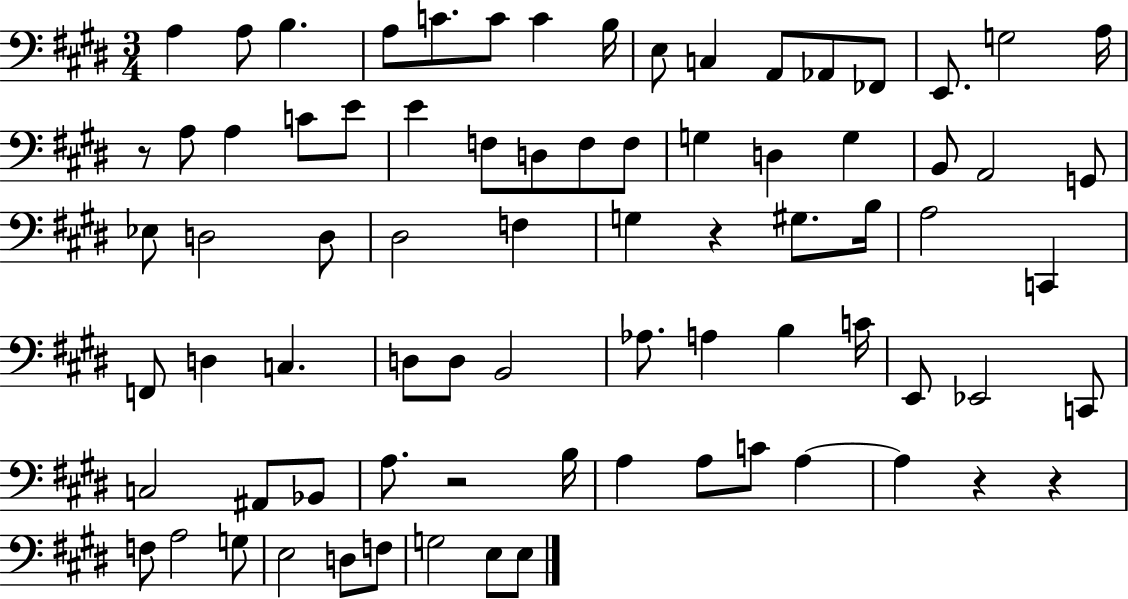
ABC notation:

X:1
T:
M:3/4
L:1/8
K:E clef=bass
A,2 A, B,3 | A, =C3/2 =C =C2 B,/2 | E, =C,2 A,, _A,, _F,, | E,,3/2 =G,4 A,/2 |
z A, A,2 =C E | E2 =F, =D, =F, =F, | =G,2 =D,2 =G,2 | B,, A,,4 =G,, |
_E, =D,4 =D, | D,4 =F,2 | =G,2 z2 ^G,3/2 B,/2 | A,4 =C,,2 |
=F,, =D,2 =C,3 | =D, =D, B,,4 | _A,3/2 =A,2 B,2 =C/2 | E,, _E,,4 =C,, |
=C,4 ^A,, _B,, | A,3/2 z4 B,/2 | A,2 A, =C A,2- | A,2 z2 z2 |
=F, A,4 =G, | E,4 =D, =F, | =G,4 E, E, |]